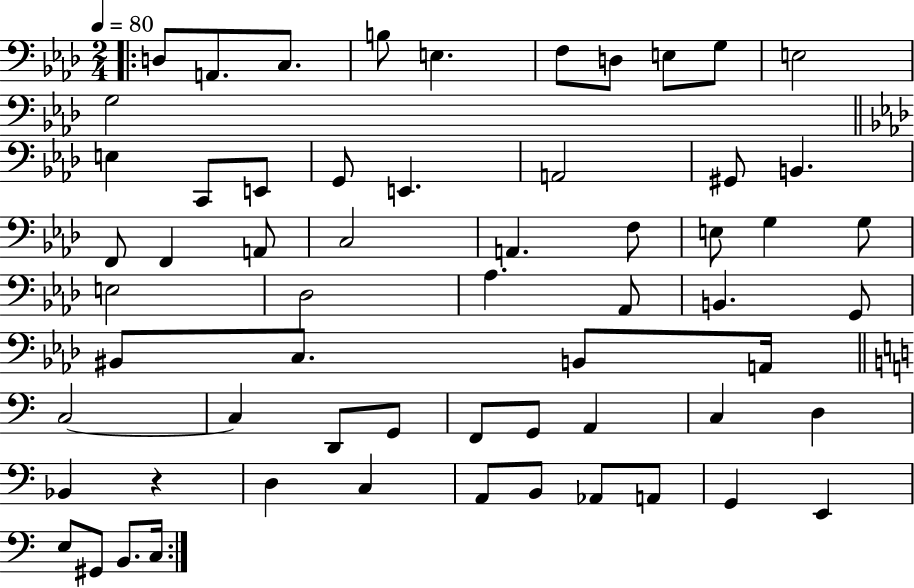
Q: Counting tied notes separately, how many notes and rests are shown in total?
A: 61